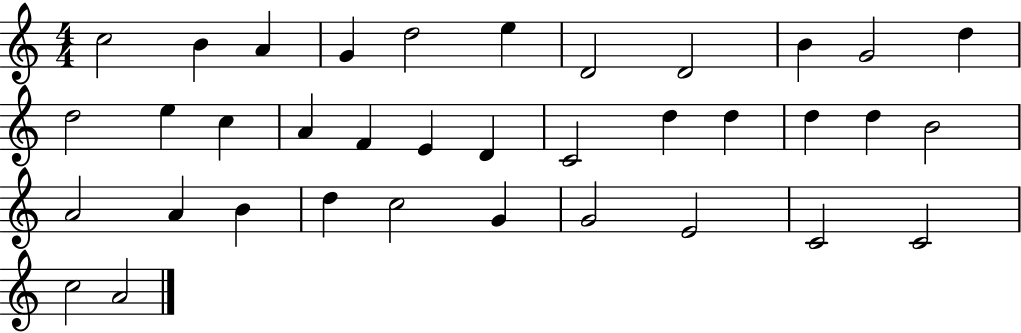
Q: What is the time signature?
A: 4/4